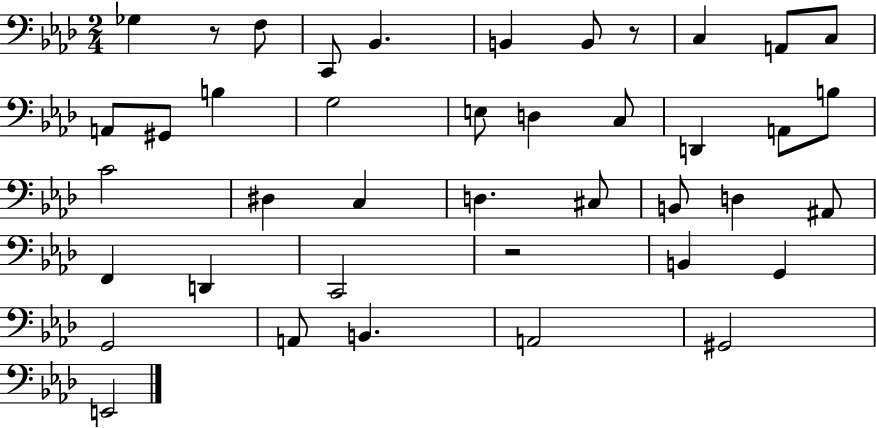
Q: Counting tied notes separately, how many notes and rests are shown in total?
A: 41